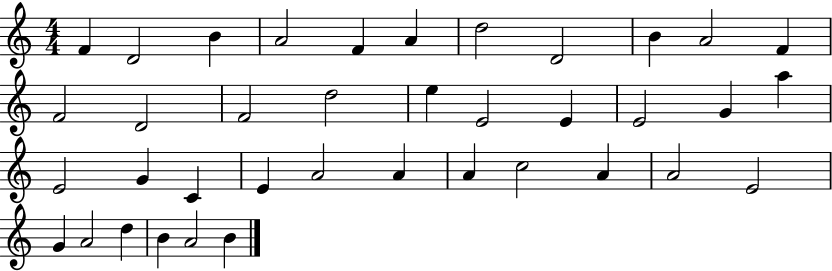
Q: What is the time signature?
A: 4/4